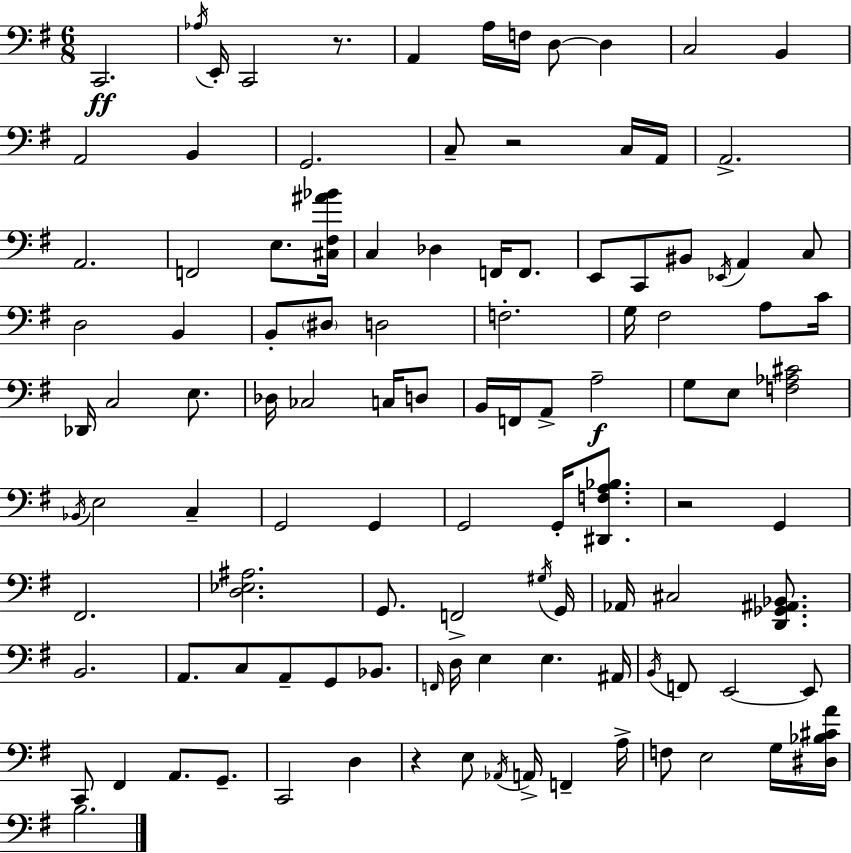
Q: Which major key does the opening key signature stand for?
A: G major